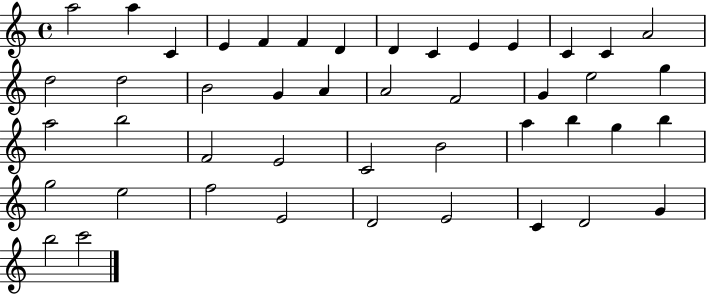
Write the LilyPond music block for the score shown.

{
  \clef treble
  \time 4/4
  \defaultTimeSignature
  \key c \major
  a''2 a''4 c'4 | e'4 f'4 f'4 d'4 | d'4 c'4 e'4 e'4 | c'4 c'4 a'2 | \break d''2 d''2 | b'2 g'4 a'4 | a'2 f'2 | g'4 e''2 g''4 | \break a''2 b''2 | f'2 e'2 | c'2 b'2 | a''4 b''4 g''4 b''4 | \break g''2 e''2 | f''2 e'2 | d'2 e'2 | c'4 d'2 g'4 | \break b''2 c'''2 | \bar "|."
}